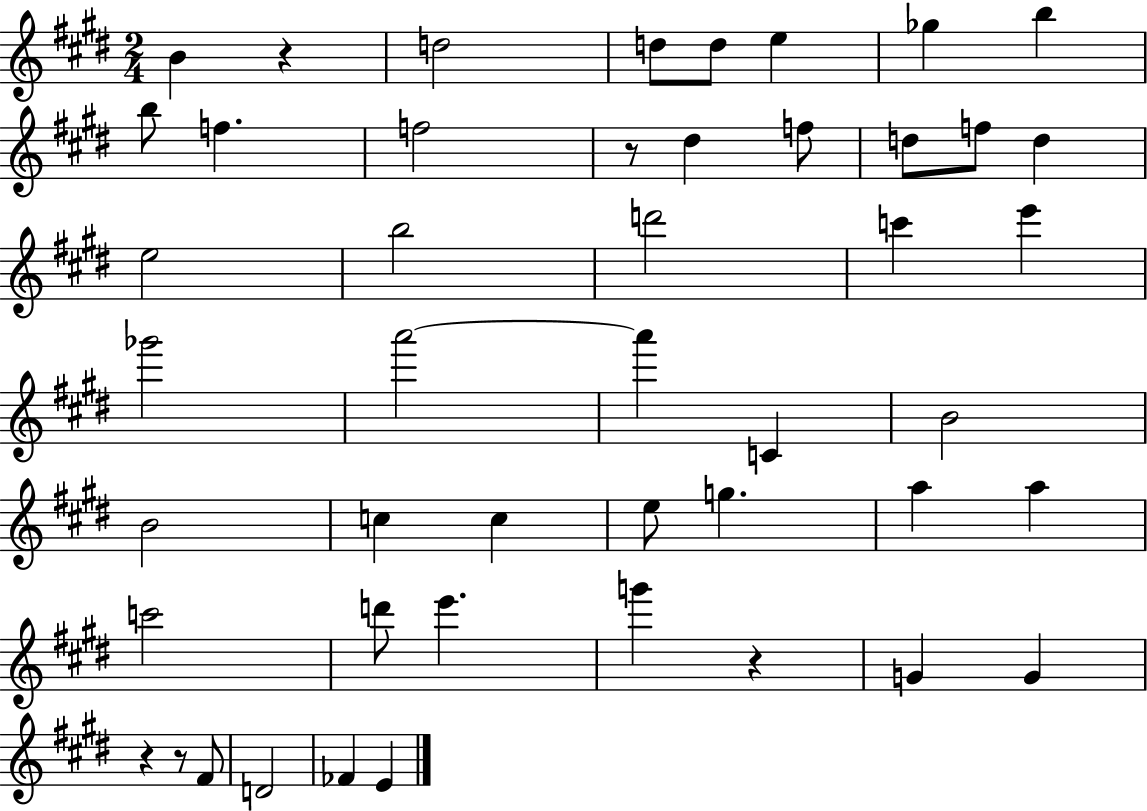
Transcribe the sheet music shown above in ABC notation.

X:1
T:
M:2/4
L:1/8
K:E
B2 z2 | =d4 | =d =d e2 | _g2 b2 |
b =f3 | =f4 | z d2 =f | =d =f =d2 |
e4 | b4 | =d'4 | =c'2 e'2 |
_g'4 | a'4- | a'2 =C2 | B4 |
B4 | =c2 =c2 | e =g3 | a2 a2 |
=c'4 | =d' e'3 | =g'2 z2 | =G2 =G2 |
z2 z F | =D4 | _F2 E2 |]